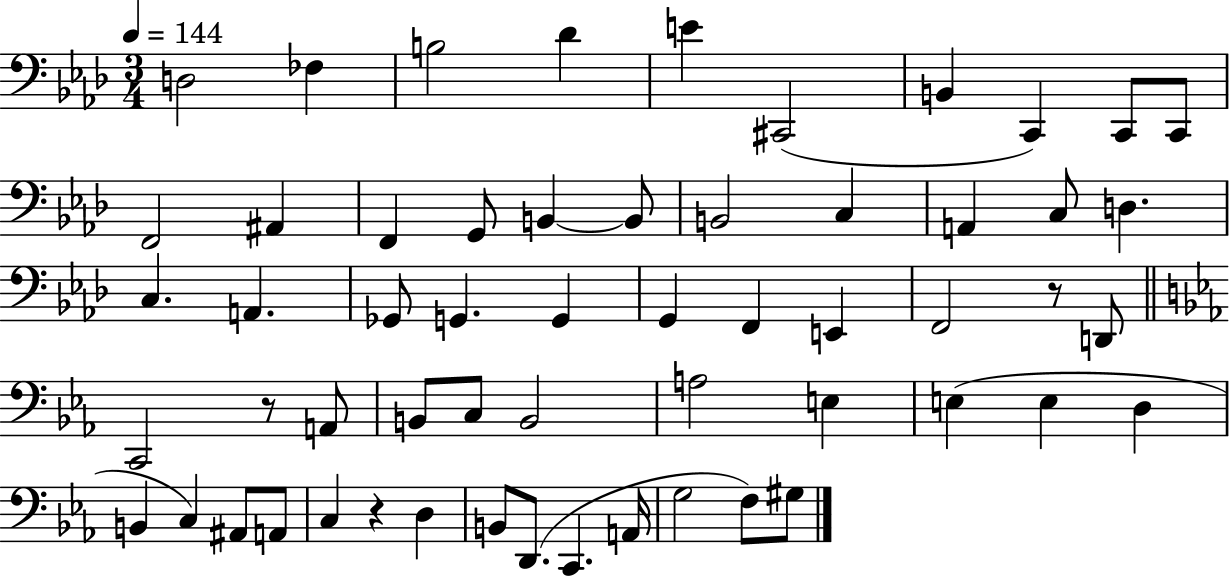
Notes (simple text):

D3/h Fb3/q B3/h Db4/q E4/q C#2/h B2/q C2/q C2/e C2/e F2/h A#2/q F2/q G2/e B2/q B2/e B2/h C3/q A2/q C3/e D3/q. C3/q. A2/q. Gb2/e G2/q. G2/q G2/q F2/q E2/q F2/h R/e D2/e C2/h R/e A2/e B2/e C3/e B2/h A3/h E3/q E3/q E3/q D3/q B2/q C3/q A#2/e A2/e C3/q R/q D3/q B2/e D2/e. C2/q. A2/s G3/h F3/e G#3/e